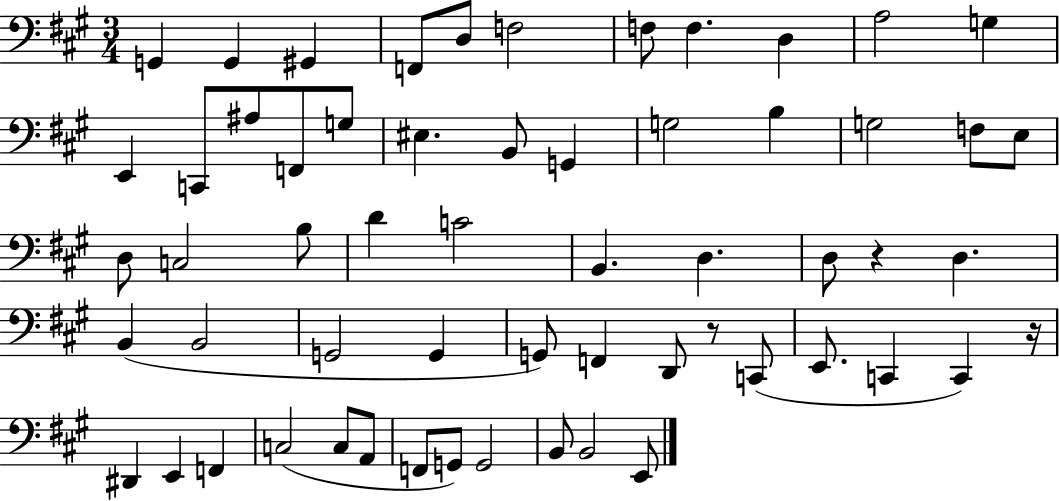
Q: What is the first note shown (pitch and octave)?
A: G2